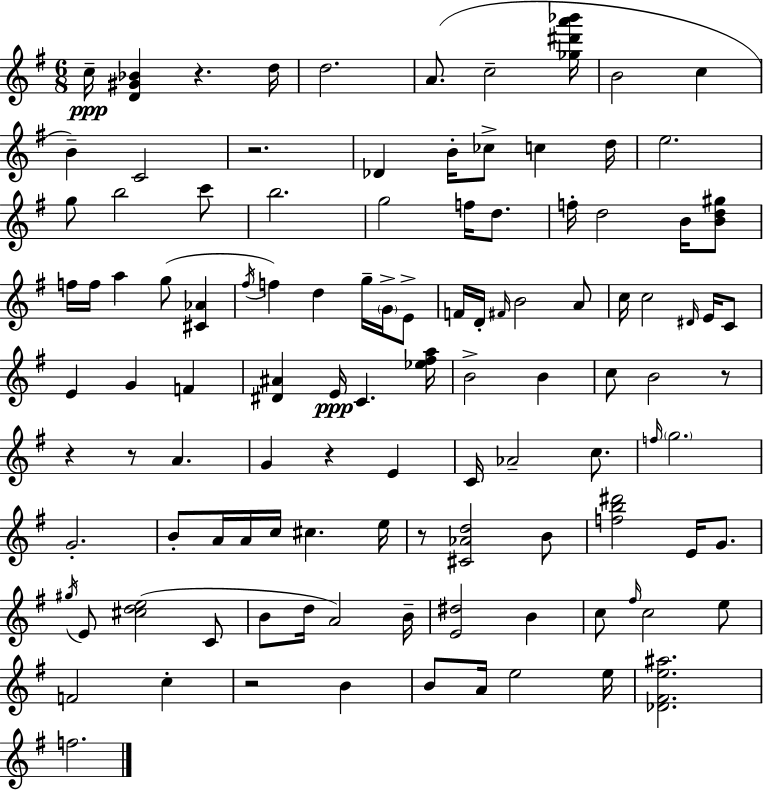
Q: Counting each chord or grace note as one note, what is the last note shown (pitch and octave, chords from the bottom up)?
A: F5